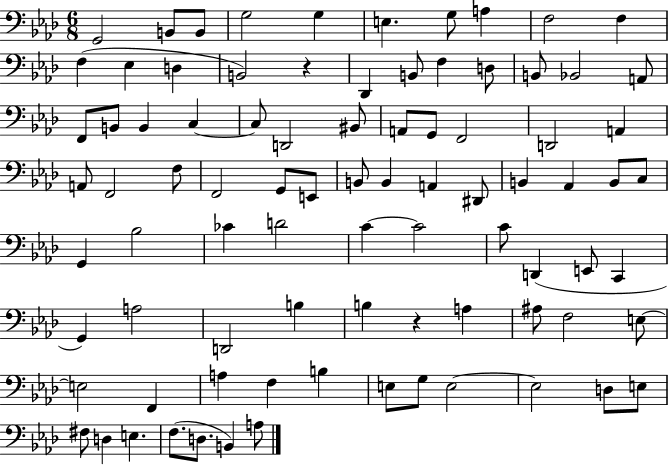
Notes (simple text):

G2/h B2/e B2/e G3/h G3/q E3/q. G3/e A3/q F3/h F3/q F3/q Eb3/q D3/q B2/h R/q Db2/q B2/e F3/q D3/e B2/e Bb2/h A2/e F2/e B2/e B2/q C3/q C3/e D2/h B#2/e A2/e G2/e F2/h D2/h A2/q A2/e F2/h F3/e F2/h G2/e E2/e B2/e B2/q A2/q D#2/e B2/q Ab2/q B2/e C3/e G2/q Bb3/h Cb4/q D4/h C4/q C4/h C4/e D2/q E2/e C2/q G2/q A3/h D2/h B3/q B3/q R/q A3/q A#3/e F3/h E3/e E3/h F2/q A3/q F3/q B3/q E3/e G3/e E3/h E3/h D3/e E3/e F#3/e D3/q E3/q. F3/e. D3/e. B2/q A3/e